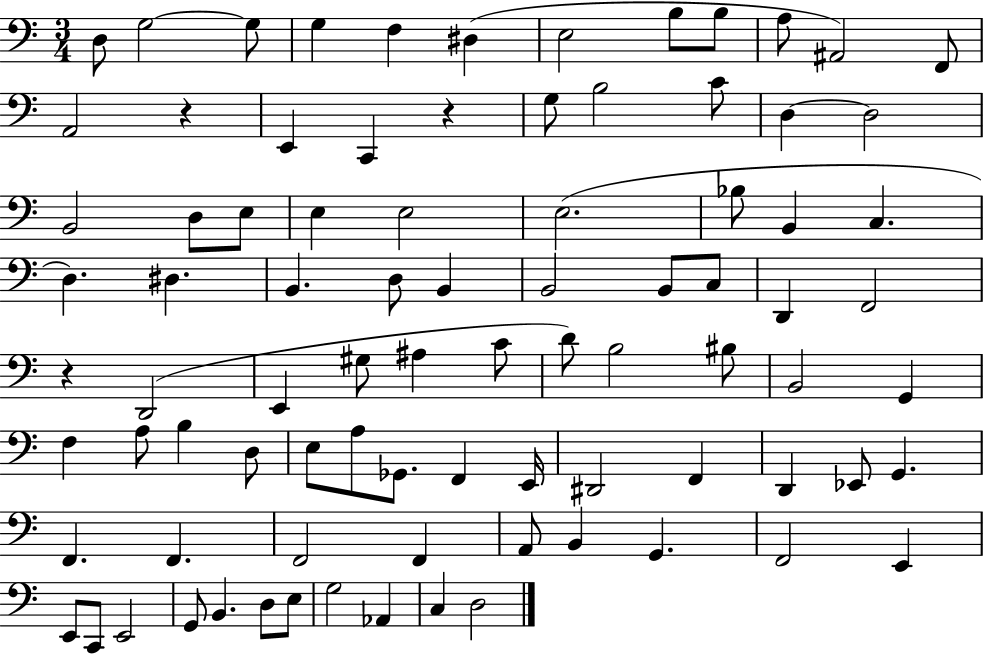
X:1
T:
M:3/4
L:1/8
K:C clef=bass
D, G,4- G, | G,2 F,2 (^D,2 | E,4 B, B, | A, ^A,,4) F,, |
A,,4 z2 | E,,2 C,,2 z2 | G, B,4 C | D,2- D,4 |
B,,4 D, E, | E,2 E,4 | (E,6 | _B, =B,,2 C,3 |
D,3) ^D,3 | B,,3 D, B,,2 | B,,4 B,, C, | D,,2 F,,4 |
z2 (D,,4 | E,,2 ^G, ^A,2 C | D) B,4 ^B, | B,,4 G,,2 |
F,2 A, B,2 D, | E, A, _G,,3/2 F,,2 E,,/2 | ^D,,4 F,,2 | D,,2 _E,, G,,3 |
F,,3 F,,3 | F,,4 F,,2 | A,, B,,2 G,,3 | F,,4 E,,2 |
E,, C,, E,,4 | G,, B,,3 D, E, | G,4 _A,,2 | C,2 D,4 |]